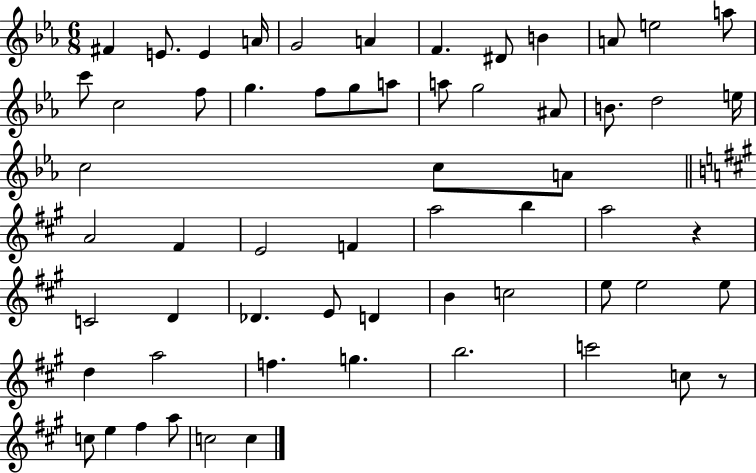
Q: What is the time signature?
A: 6/8